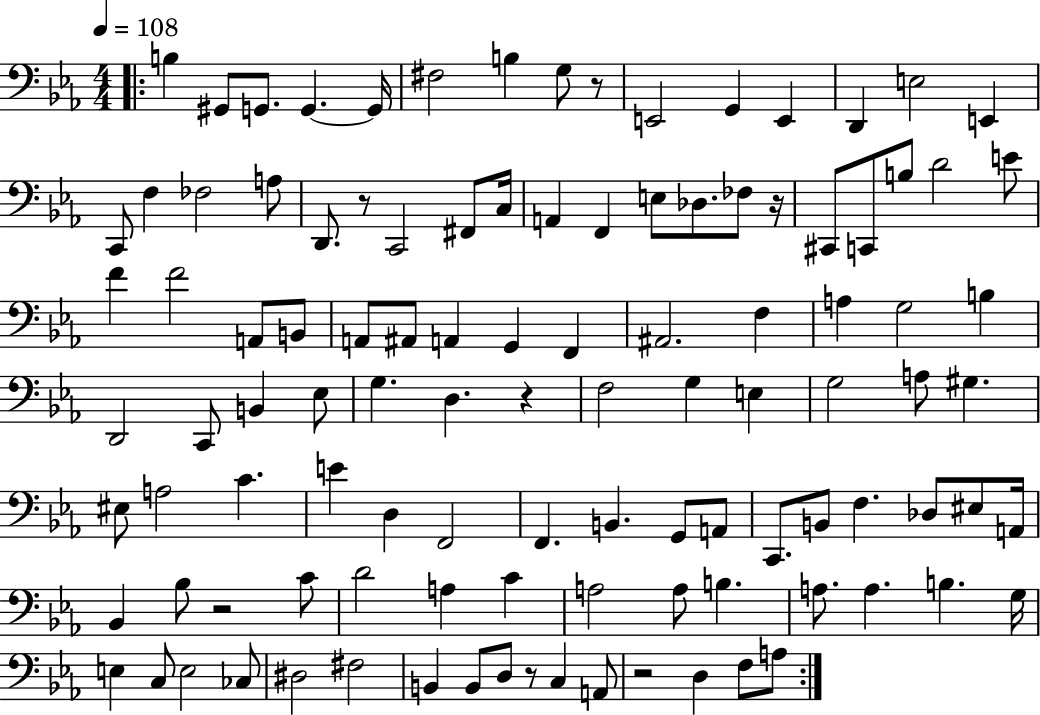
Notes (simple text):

B3/q G#2/e G2/e. G2/q. G2/s F#3/h B3/q G3/e R/e E2/h G2/q E2/q D2/q E3/h E2/q C2/e F3/q Fb3/h A3/e D2/e. R/e C2/h F#2/e C3/s A2/q F2/q E3/e Db3/e. Fb3/e R/s C#2/e C2/e B3/e D4/h E4/e F4/q F4/h A2/e B2/e A2/e A#2/e A2/q G2/q F2/q A#2/h. F3/q A3/q G3/h B3/q D2/h C2/e B2/q Eb3/e G3/q. D3/q. R/q F3/h G3/q E3/q G3/h A3/e G#3/q. E#3/e A3/h C4/q. E4/q D3/q F2/h F2/q. B2/q. G2/e A2/e C2/e. B2/e F3/q. Db3/e E#3/e A2/s Bb2/q Bb3/e R/h C4/e D4/h A3/q C4/q A3/h A3/e B3/q. A3/e. A3/q. B3/q. G3/s E3/q C3/e E3/h Cb3/e D#3/h F#3/h B2/q B2/e D3/e R/e C3/q A2/e R/h D3/q F3/e A3/e